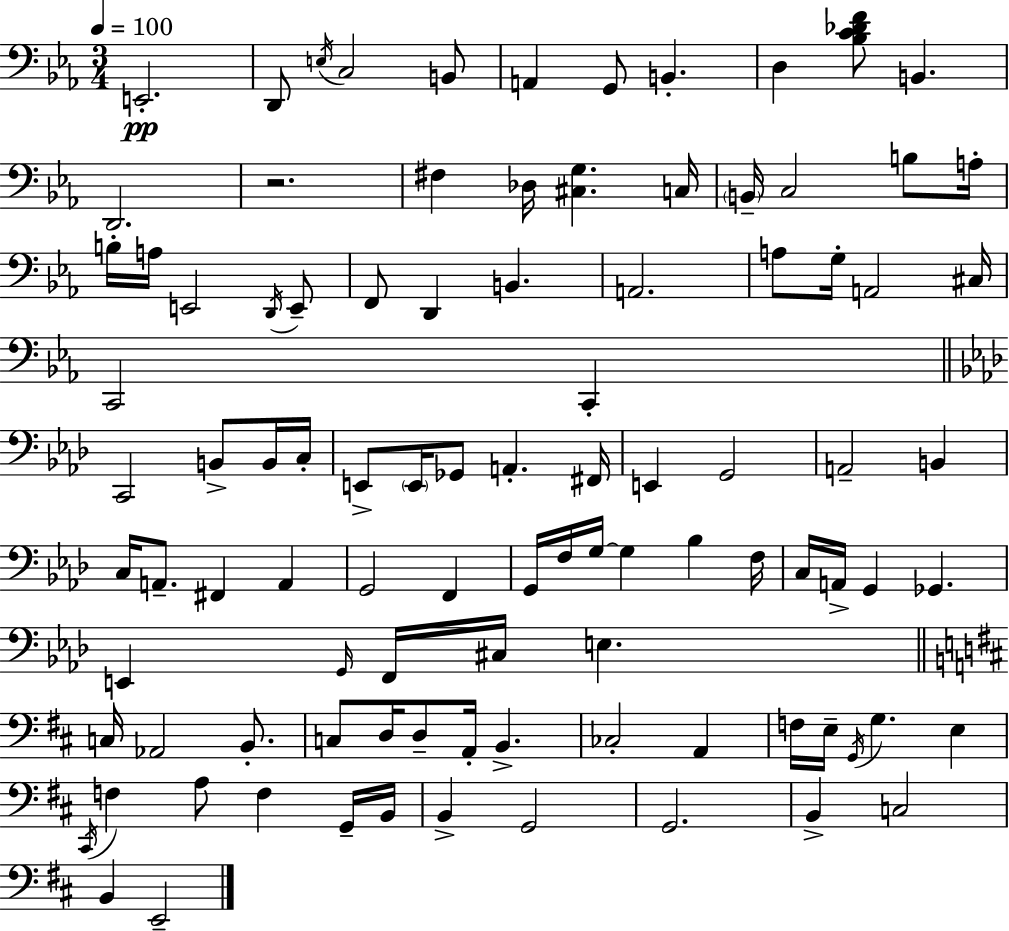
{
  \clef bass
  \numericTimeSignature
  \time 3/4
  \key ees \major
  \tempo 4 = 100
  e,2.-.\pp | d,8 \acciaccatura { e16 } c2 b,8 | a,4 g,8 b,4.-. | d4 <bes c' des' f'>8 b,4. | \break d,2. | r2. | fis4 des16 <cis g>4. c16 | \parenthesize b,16-- c2 b8 a16-. | \break b16-. a16 e,2 \acciaccatura { d,16 } e,8-- | f,8 d,4 b,4. | a,2. | a8 g16-. a,2 cis16 | \break c,2 c,4-. | \bar "||" \break \key aes \major c,2 b,8-> b,16 c16-. | e,8-> \parenthesize e,16 ges,8 a,4.-. fis,16 | e,4 g,2 | a,2-- b,4 | \break c16 a,8.-- fis,4 a,4 | g,2 f,4 | g,16 f16 g16~ g4 bes4 f16 | c16 a,16-> g,4 ges,4. | \break e,4 \grace { g,16 } f,16 cis16 e4. | \bar "||" \break \key d \major c16 aes,2 b,8.-. | c8 d16 d8-- a,16-. b,4.-> | ces2-. a,4 | f16 e16-- \acciaccatura { g,16 } g4. e4 | \break \acciaccatura { cis,16 } f4 a8 f4 g,16-- b,16 | b,4-> g,2 | g,2. | b,4-> c2 | \break b,4 e,2-- | \bar "|."
}